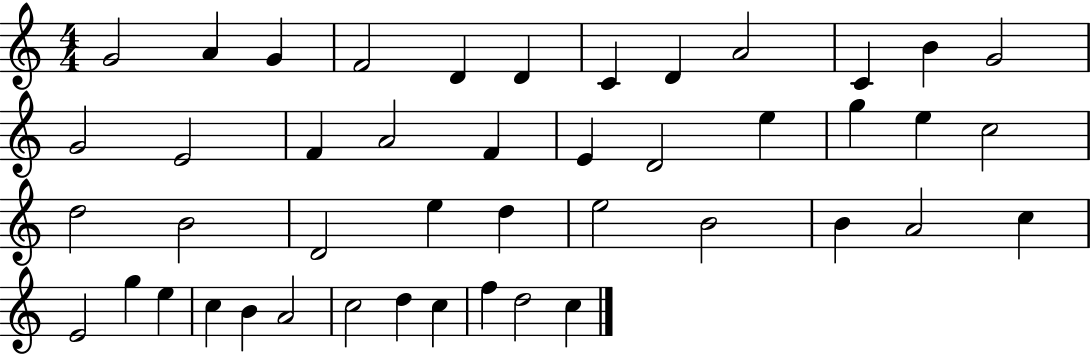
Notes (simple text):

G4/h A4/q G4/q F4/h D4/q D4/q C4/q D4/q A4/h C4/q B4/q G4/h G4/h E4/h F4/q A4/h F4/q E4/q D4/h E5/q G5/q E5/q C5/h D5/h B4/h D4/h E5/q D5/q E5/h B4/h B4/q A4/h C5/q E4/h G5/q E5/q C5/q B4/q A4/h C5/h D5/q C5/q F5/q D5/h C5/q